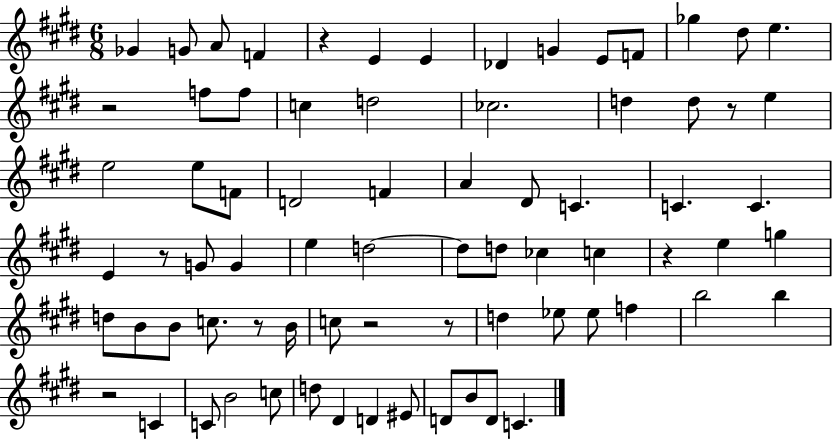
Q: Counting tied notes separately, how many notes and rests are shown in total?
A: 75